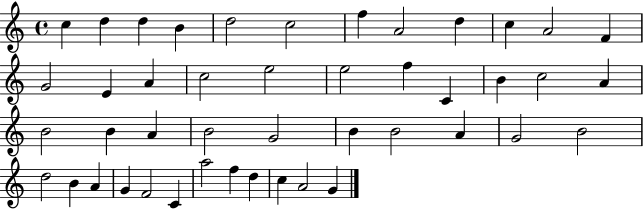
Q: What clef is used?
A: treble